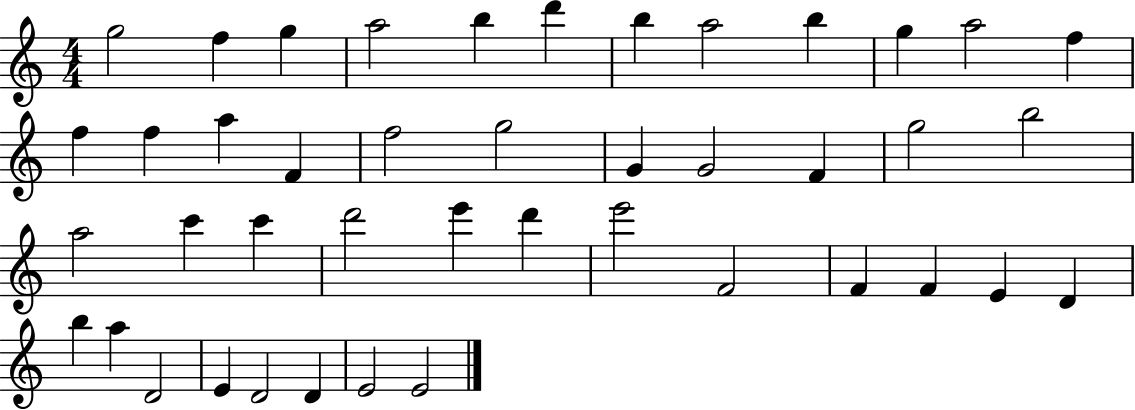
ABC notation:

X:1
T:
M:4/4
L:1/8
K:C
g4 f2 g2 | a4 b2 d'2 | b2 a4 b2 | g2 a4 f2 |
f2 f2 a2 F2 | f4 g4 | G2 G4 F2 | g4 b4 |
a4 c'2 c'2 | d'4 e'2 d'2 | e'4 F4 | F2 F2 E2 D2 |
b2 a2 D4 | E2 D4 D2 | E4 E4 |]